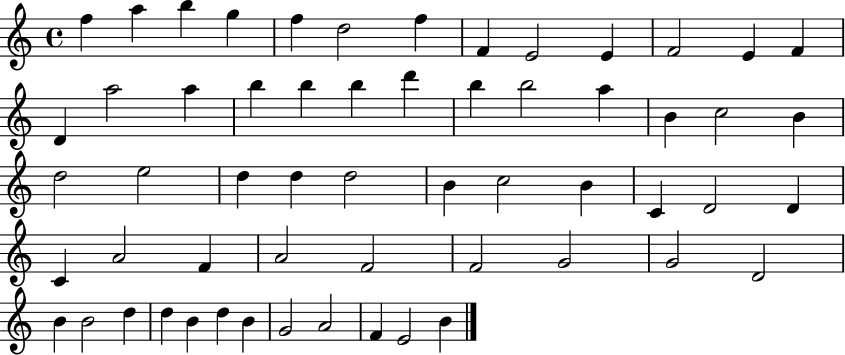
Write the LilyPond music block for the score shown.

{
  \clef treble
  \time 4/4
  \defaultTimeSignature
  \key c \major
  f''4 a''4 b''4 g''4 | f''4 d''2 f''4 | f'4 e'2 e'4 | f'2 e'4 f'4 | \break d'4 a''2 a''4 | b''4 b''4 b''4 d'''4 | b''4 b''2 a''4 | b'4 c''2 b'4 | \break d''2 e''2 | d''4 d''4 d''2 | b'4 c''2 b'4 | c'4 d'2 d'4 | \break c'4 a'2 f'4 | a'2 f'2 | f'2 g'2 | g'2 d'2 | \break b'4 b'2 d''4 | d''4 b'4 d''4 b'4 | g'2 a'2 | f'4 e'2 b'4 | \break \bar "|."
}